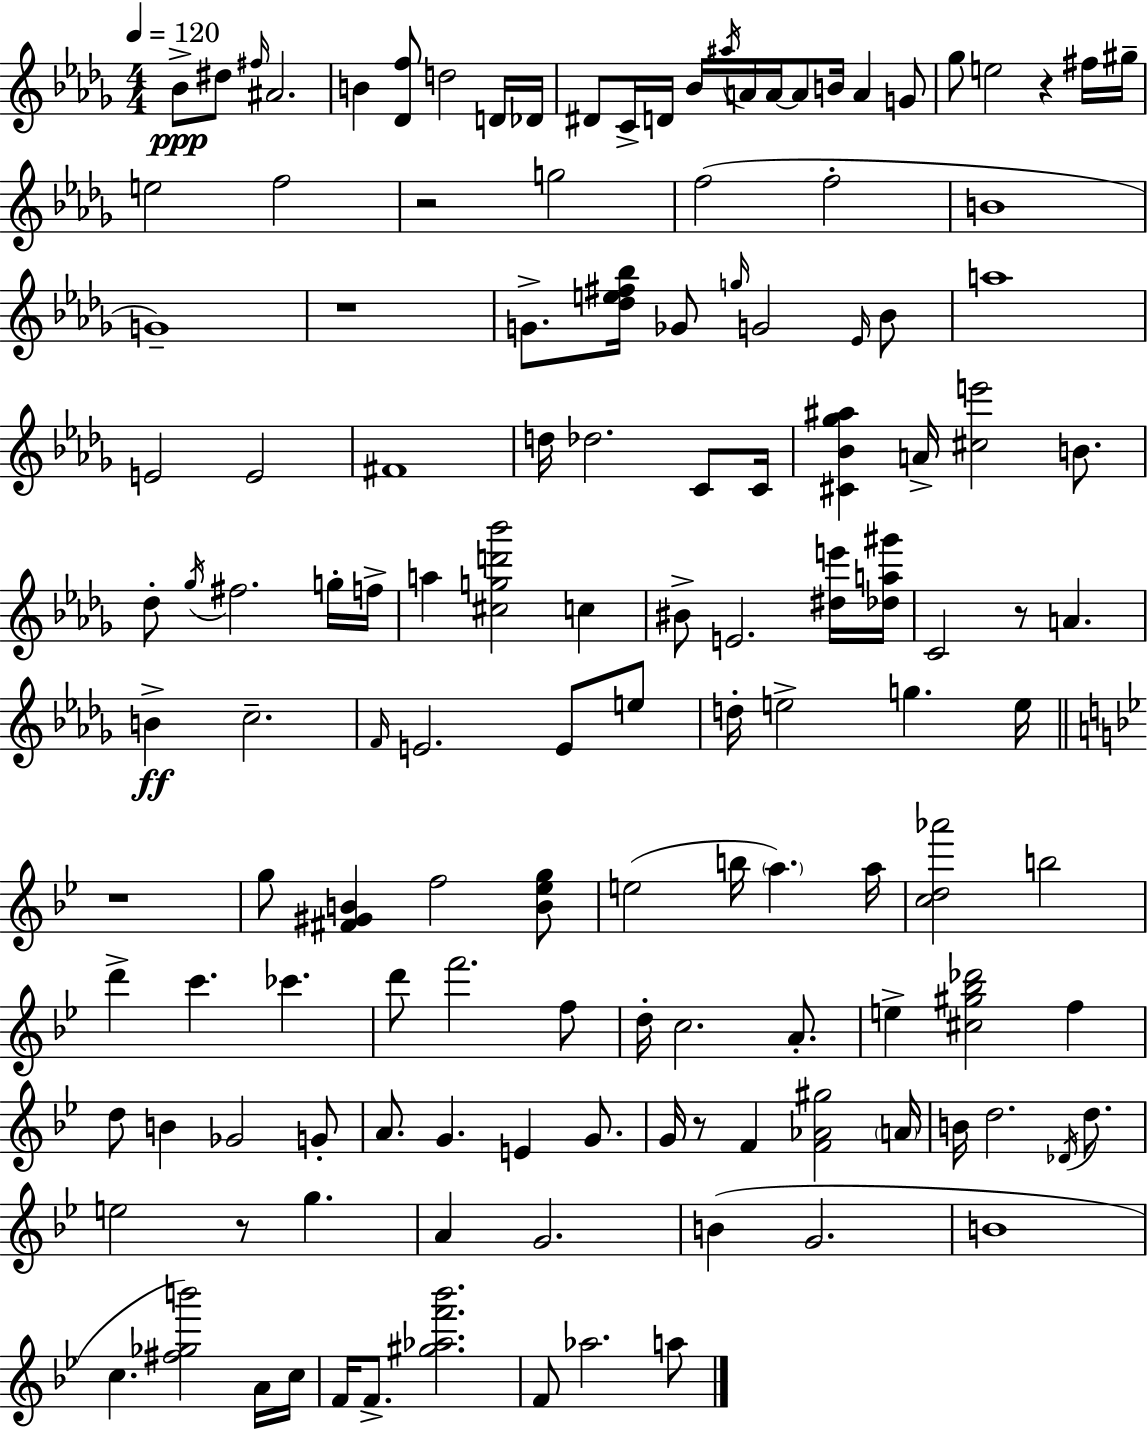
X:1
T:
M:4/4
L:1/8
Q:1/4=120
K:Bbm
!ppp!!accent!B ^d {^f/2} ^A6 | =B2 [Df] =d4 =D/2 _D/2 | ^D !accent!C/2 =D/2 B/2 {/^a/2} =A/2 =A/2- =A =B/2 =A2 =G | g =e4 z2 ^f/2 !tenuto!^g/2 |
=e4 f4 | z4 =g4 | (f4 .f4 | =B8 |
!tenuto!=G8) | z8 | !accent!=G3/2 [d=e^fb]/2 _G {=g/2} =G4 {_E/2} B | =a8 |
=E4 =E4 | ^F8 | =d/2 _d6 C C/2 | [^CBg^a]2 !accent!=A/2 [^c=e']4 =B3/2 |
.d {/g/2} ^f6 .=g/2 !accent!=f/2 | =a2 [^c=g=d'b']4 =c2 | !accent!^B =E6 [^d=e']/2 [_d=a^g']/2 | C4 z =A3 |
!ff!!accent!=B2 !tenuto!c6 | {F/2} =E6 =E =e | .=d/2 !accent!=e4 =g3 =e/2 ||
K:Gm
z8 | g [^F^G=B]2 =f4 [=Be=g] | (=e4 =b/2 a3) a/2 | [cd_a']4 =b4 |
!accent!d'2 c'3 _c'3 | d' f'6 f | .d/2 c6 .A3/2 | !accent!=e2 [^c^gb_d']4 f2 |
d =B2 _G4 .=G | A3/2 G3 =E2 G3/2 | G/2 z F2 [F_A^g]4 =A/2 | =B/2 d6 {/_D/2} =d3/2 |
=e4 z g3 | A2 G6 | (=B2 G6 | =B8 |
c3 [^f_g=b']4) A/2 c/2 | F/2 !accent!F3/2 [^g_af'b']6 | F _a6 =a |]